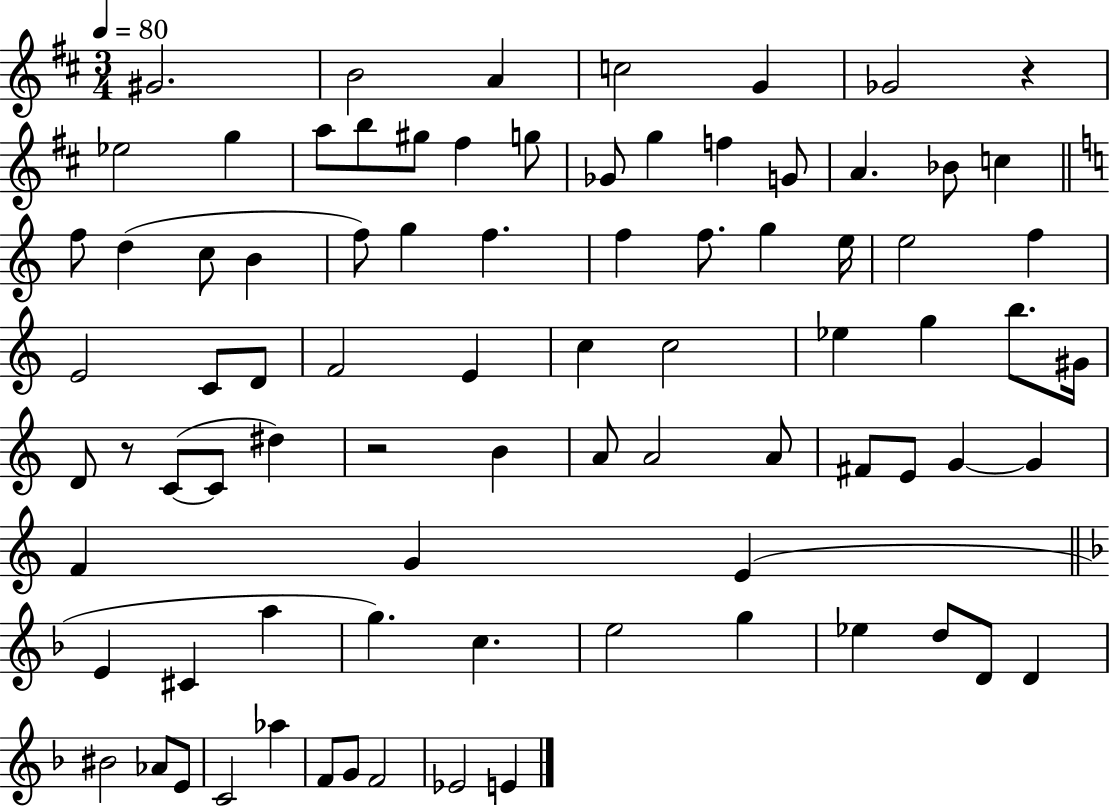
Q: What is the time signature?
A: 3/4